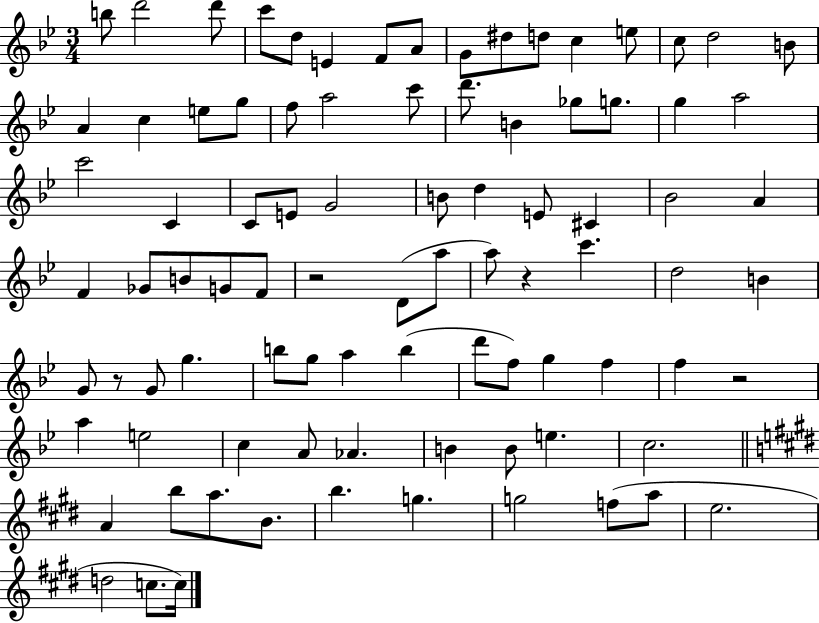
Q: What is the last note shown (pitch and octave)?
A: C5